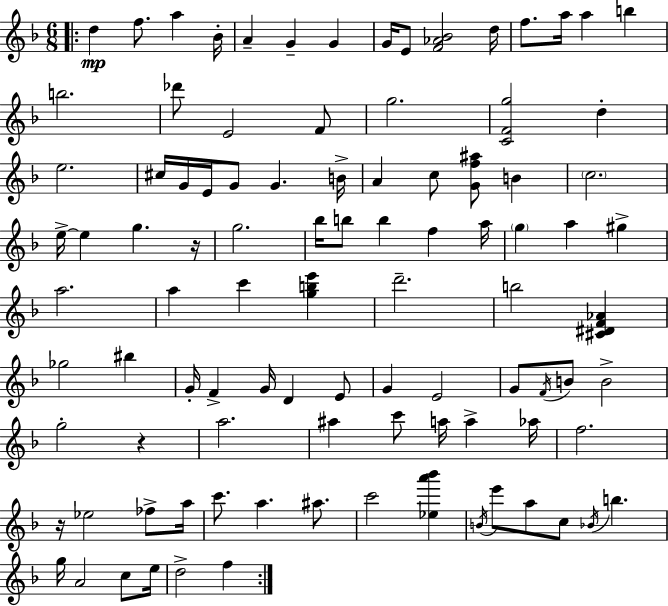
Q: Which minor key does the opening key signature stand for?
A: D minor